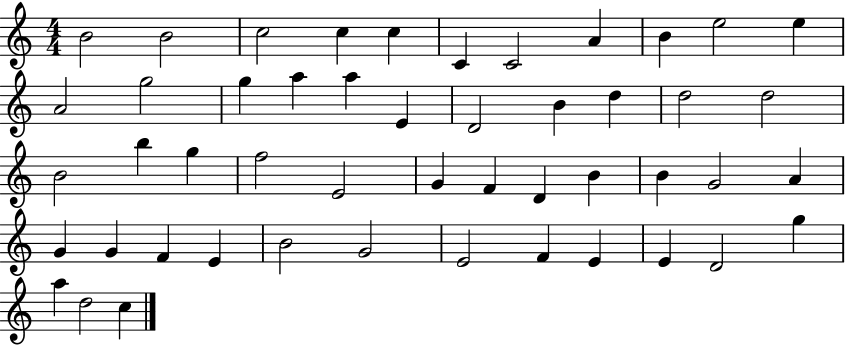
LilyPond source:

{
  \clef treble
  \numericTimeSignature
  \time 4/4
  \key c \major
  b'2 b'2 | c''2 c''4 c''4 | c'4 c'2 a'4 | b'4 e''2 e''4 | \break a'2 g''2 | g''4 a''4 a''4 e'4 | d'2 b'4 d''4 | d''2 d''2 | \break b'2 b''4 g''4 | f''2 e'2 | g'4 f'4 d'4 b'4 | b'4 g'2 a'4 | \break g'4 g'4 f'4 e'4 | b'2 g'2 | e'2 f'4 e'4 | e'4 d'2 g''4 | \break a''4 d''2 c''4 | \bar "|."
}